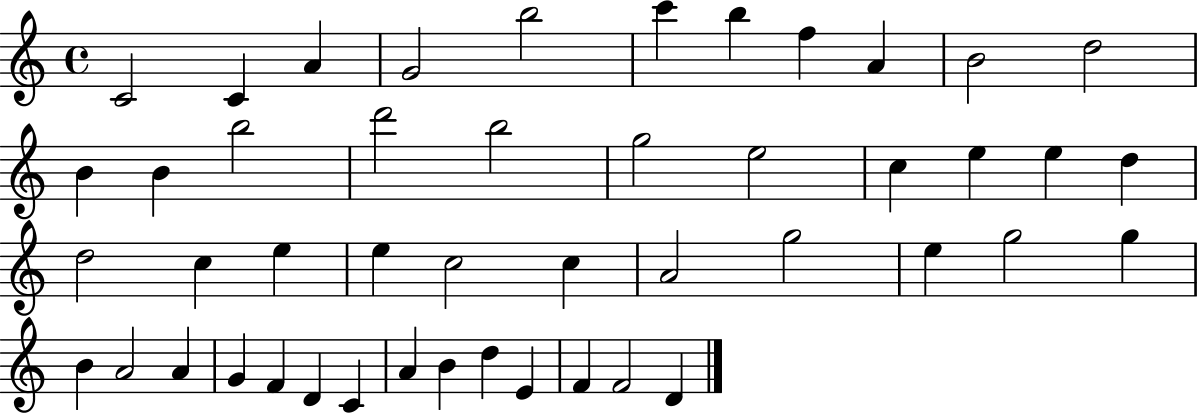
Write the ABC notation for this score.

X:1
T:
M:C
L:1/8
K:C
C4 C2 A2 | G4 b4 | c'2 b2 f2 A2 | B4 d4 |
B2 B2 b4 | d'4 b4 | g4 e4 | c2 e2 e2 d2 |
d4 c2 e2 | e2 c4 c2 | A4 g4 | e2 g4 g2 |
B2 A4 A2 | G2 F2 D2 C2 | A2 B2 d2 E2 | F2 F4 D2 |]